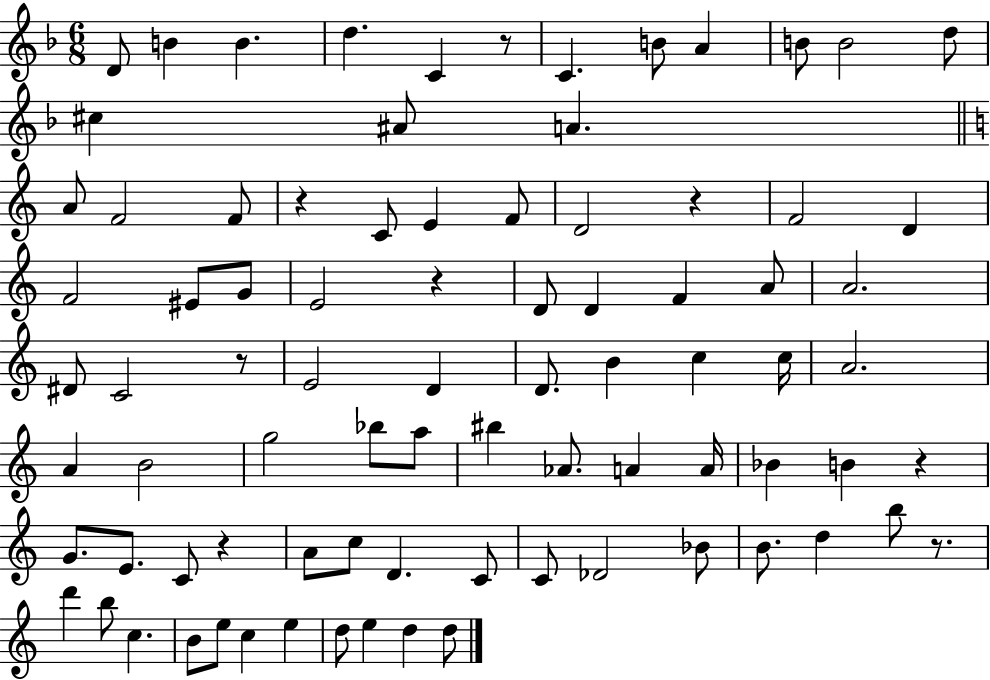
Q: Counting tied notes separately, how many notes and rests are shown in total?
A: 84